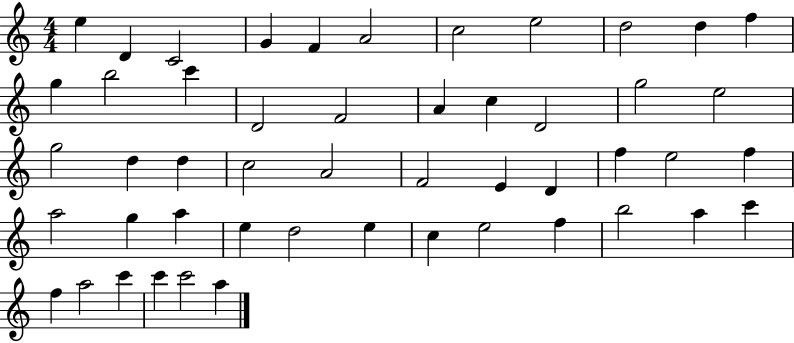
X:1
T:
M:4/4
L:1/8
K:C
e2 D2 C4 | G2 F2 A4 | c4 e4 | d4 d2 f2 |
g2 b4 c'2 | D4 F4 | A2 c2 D4 | g4 e4 |
g4 d2 d2 | c4 A4 | F4 E2 D2 | f2 e4 f2 |
a4 g2 a2 | e2 d4 e2 | c2 e4 f2 | b4 a2 c'2 |
f2 a4 c'2 | c'2 c'4 a2 |]